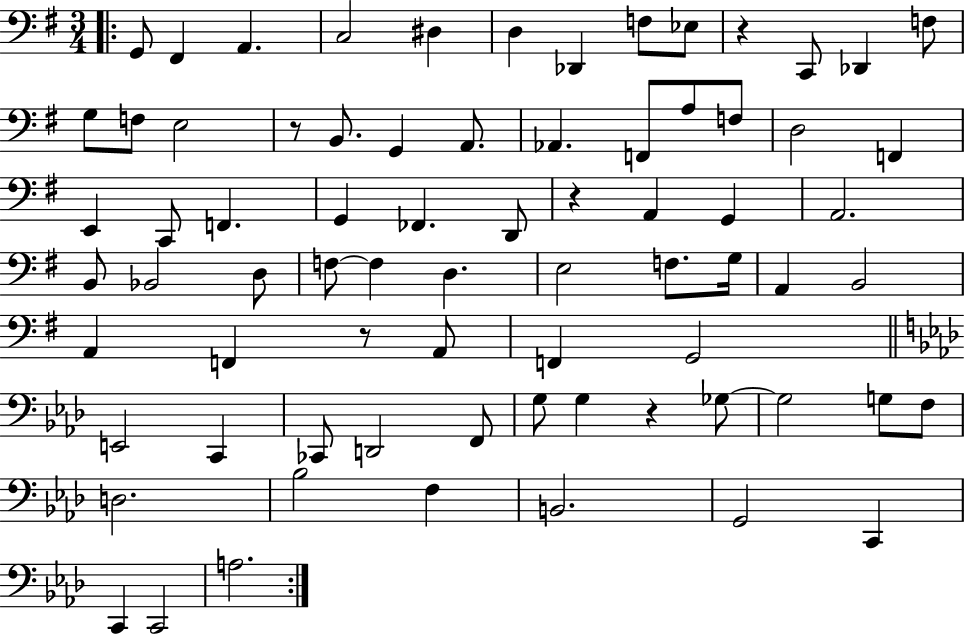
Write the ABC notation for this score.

X:1
T:
M:3/4
L:1/8
K:G clef=bass
|: G,, F,,2 A,,3 | C,4 ^D,2 | D,2 _D,,2 =F, _E, | z2 C,, _D,,2 =F, |
G, =F, E,4 | z B,,3/2 G,,2 A,,3/2 | _A,,3 =F,, =A, =F, | D,4 =F,,2 |
E,,2 C,, =F,,3 | G,,2 _F,,3 D,, | z2 A,,2 G,,2 | A,,6 |
B,, _B,,4 D, | =F,- =F,2 D,3 | E,4 =F,3/2 G,/2 | A,,2 B,,4 |
A,,2 =F,,2 z A,, | =F,,2 G,,4 ||
K:Ab clef=bass
=E,,4 C,,2 | _C,, =D,,4 F,, | G, G,2 z2 _G,- | _G,4 =G, F, |
=D,6 | B,4 F,2 | =B,,6 | G,,4 C,,2 |
C,,2 C,,4 | =A,6 :|